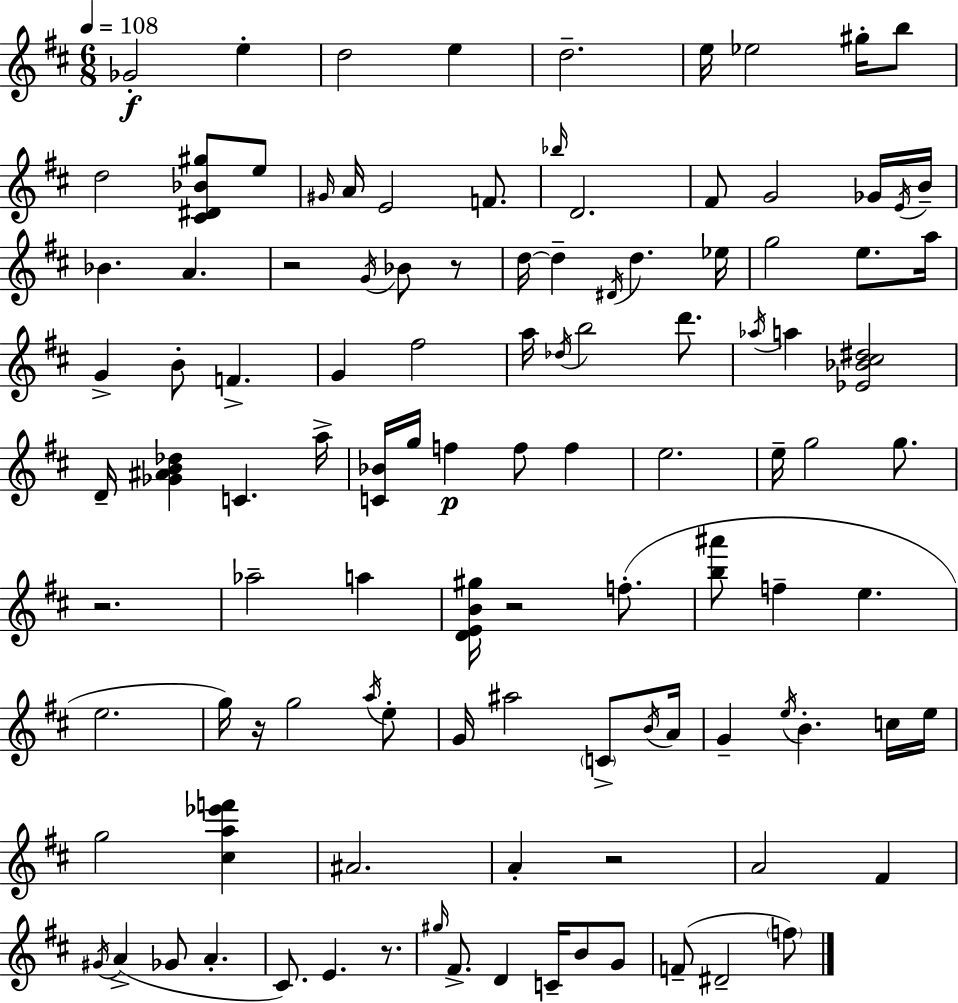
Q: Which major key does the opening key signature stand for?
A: D major